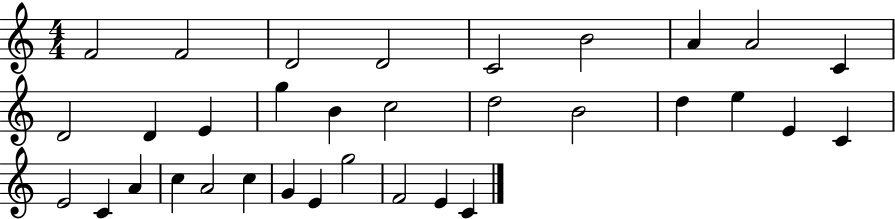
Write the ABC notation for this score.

X:1
T:
M:4/4
L:1/8
K:C
F4 F4 | D4 D4 | C4 B4 | A2 A4 C2 |
D4 D2 E2 | g2 B2 c4 | d4 B4 | d2 e2 E2 C2 |
E4 C2 A2 | c2 A4 c2 | G2 E2 g4 | F4 E2 C2 |]